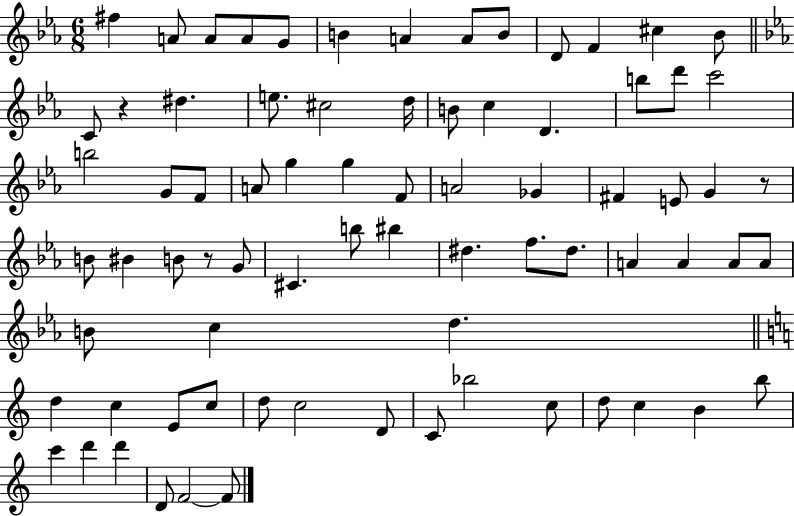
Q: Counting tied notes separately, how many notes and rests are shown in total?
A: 76